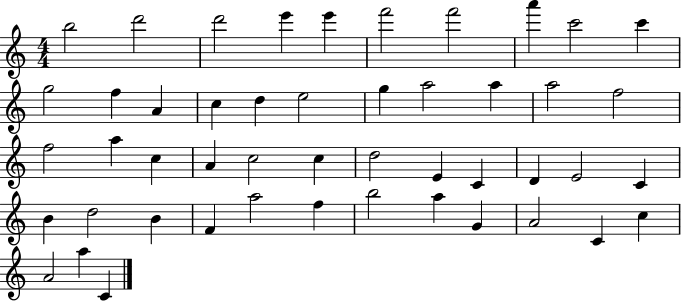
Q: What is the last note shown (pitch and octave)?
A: C4